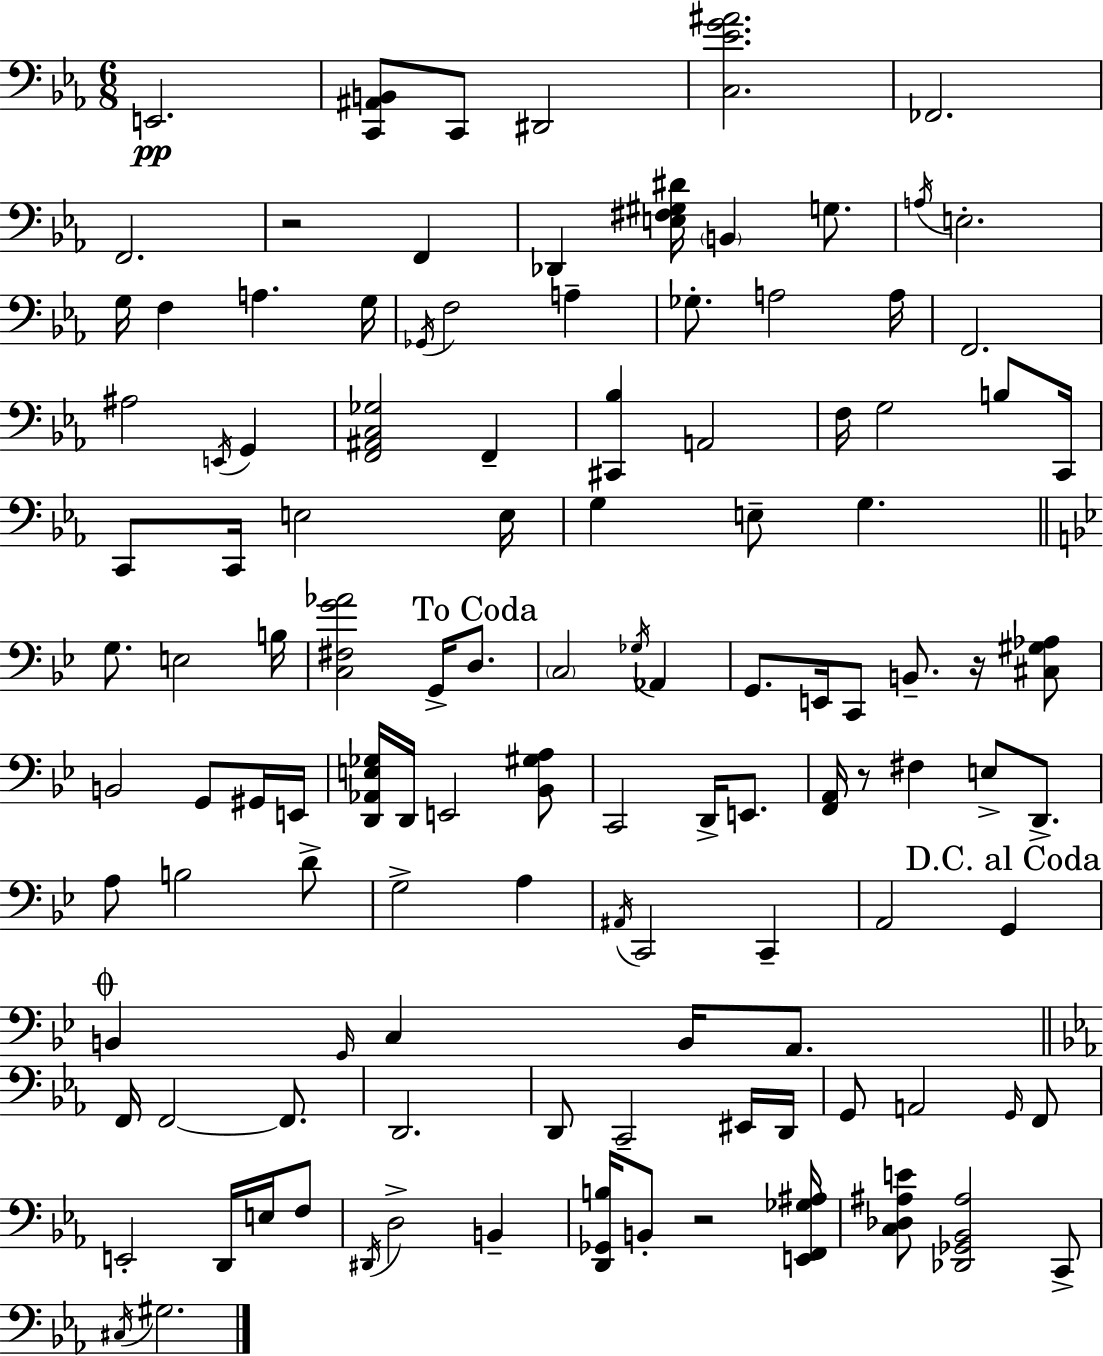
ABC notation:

X:1
T:
M:6/8
L:1/8
K:Eb clef=bass
!pp!=E,,6 | [C,,^A,,=B,,] C,, ^D,,4 | [C,EG^A]6 | _F,,6 |
F,,6 | z4 F,,2 | _D,,2 [=E,^F,^G,^D]/2 =B,,2 =G,3/2 | {/=A,/2} .=E,6 |
G,/2 F,2 =A,3 G,/2 | {/_G,,/2} F,4 !tenuto!=A,2 | ._G,3/2 =A,4 =A,/2 | F,,6 |
^A,4 {/=E,,/2} G,,2 | [F,,^A,,C,_G,]4 !tenuto!F,,2 | [^C,,B,]2 =A,,4 | F,/2 G,4 =B, C,,/2 |
C,, C,,/2 =E,4 =E,/2 | G,2 !tenuto!=E, G,3 ||
K:Gm clef=bass
G,3/2 =E,4 =B,/2 | [C,^F,G_A]4 !accent!G,,/2 D,3/2 "^To Coda"| C,4 {/_G,/2} _A,,2 | G,,3/2 =E,,/2 C,, !tenuto!=B,,3/2 z/2 [^C,^G,_A,] |
=B,,4 G,, ^G,,/2 =E,,/2 | [D,,_A,,=E,_G,]/2 D,,/2 =E,,4 [B,,^G,=A,] | C,,4 !accent!D,,/2 =E,,3/2 | [F,,A,,]/2 z ^F,2 !accent!=E, !accent!D,,3/2 |
A, =B,4 !accent!D | !accent!G,4 A,2 | {/^A,,/2} C,,4 !tenuto!C,,2 | A,,4 G,,2 "^D.C. al Coda"|
!coda!=B,,2 {G,,/2} C,2 =B,,/2 A,,3/2 ||
K:Eb clef=bass
F,,/2 F,,4- F,,3/2 | D,,6 | D,, !tenuto!C,,4 ^E,,/2 D,,/2 | G,, =A,,4 {G,,/2} F,, |
.=E,,4 D,,/2 =E,/2 F, | {/^D,,/2} !accent!=D,4 !tenuto!=B,,2 | [D,,_G,,=B,]/2 .=B,, z4 [=E,,F,,_G,^A,]/2 | [C,_D,^A,=E] [_D,,_G,,B,,^A,]4 !accent!C,, |
{/^C,/2} ^G,6 |]